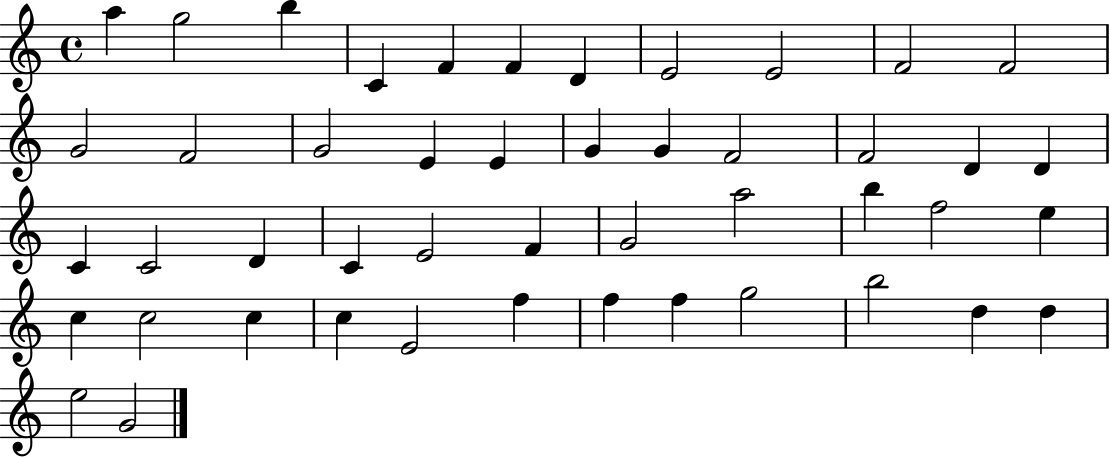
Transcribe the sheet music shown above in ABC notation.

X:1
T:
M:C
L:1/8
K:C
a2 g4 b2 | C2 F2 F2 D2 | E4 E4 | F4 F4 |
G4 F4 | G4 E2 E2 | G2 G2 F4 | F4 D2 D2 |
C2 C4 D2 | C2 E4 F2 | G4 a4 | b2 f4 e2 |
c2 c4 c2 | c2 E4 f2 | f2 f2 g4 | b4 d2 d2 |
e4 G4 |]